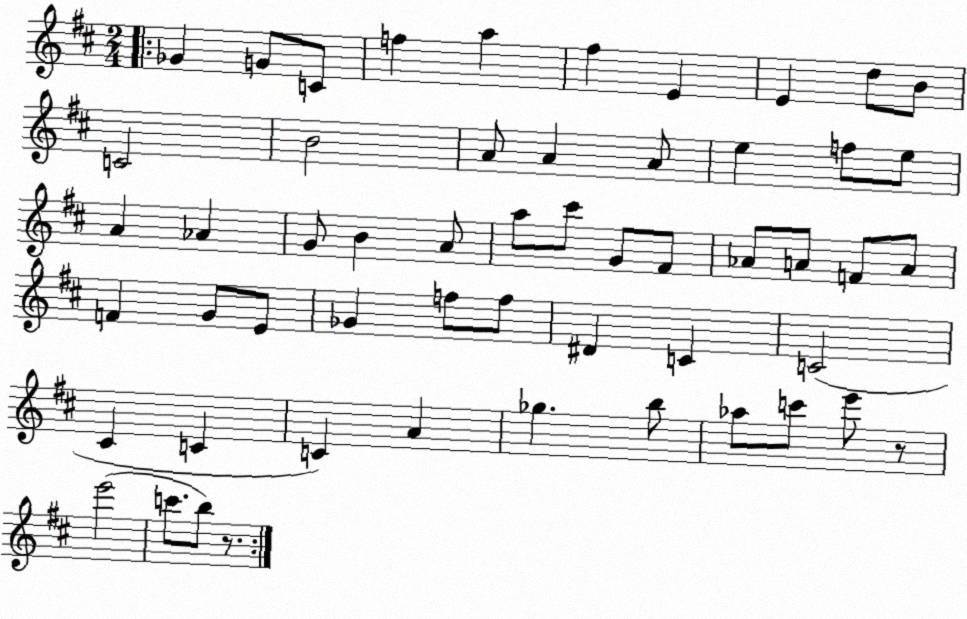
X:1
T:
M:2/4
L:1/8
K:D
|: _G2 =G =C | =f2 a2 | f2 E2 | E2 d B |
=C4 | B4 | A A2 A | e2 =f e |
A2 _A2 | G B2 A | a c' G F | _A =A =F =A |
=F2 G E | _G2 =f =f | ^D2 =C2 | (=C4 |
C2 =C2 | =C2) A2 | _g3 b | _a =c' e' z |
(e'4 | =c'3/2 b) z3/2 :|